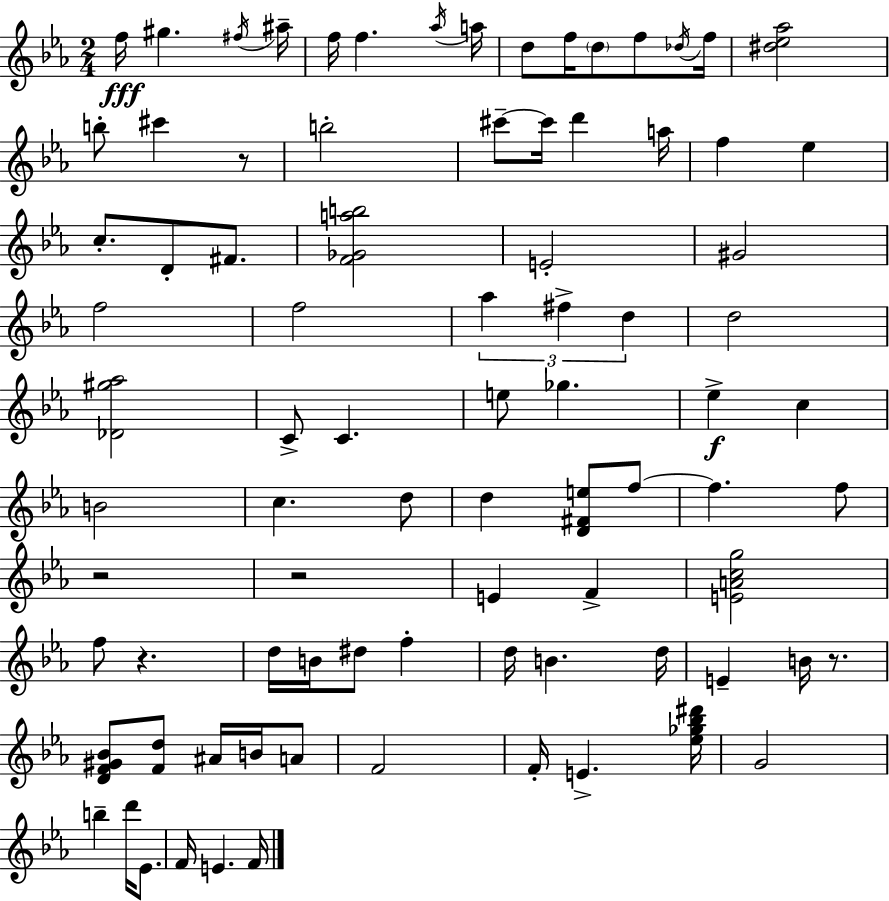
X:1
T:
M:2/4
L:1/8
K:Eb
!fff!f/2 ^g3 {/^f/2} !tenuto!^a/2 | f/2 f3 {/a/2} =a/2 | d f/2 d f {/_d/2} f/2 | [^dea]4 |
.=b ^c'2 z | .=b4 | !tenuto!^c'- ^c'/2 d'2 =a/2 | f2 e2 |
.c3/2 .D ^F3/2 | [F_G=a=b]4 | .=E4 | ^G4 |
f4 | f4 | (3a2 !accent!^f2 d2 | d4 |
[_D^ga]4 | !accent!C C3 | =e _g3 | !f!!accent!e2 c2 |
=B4 | c3 d | d2 [D^F=e] =f- | f3 f |
z4 | z4 | =E2 !accent!F2 | [=E=Acg]4 |
f z3 | d/2 =B/2 ^d .f2 | d/2 =B3 d/2 | !tenuto!=E2 =B/2 z3/2 |
[DF^GB] [Fd] ^A/2 =B/2 =A | F4 | .F/2 !accent!=E3 [_e_gb^d']/2 | G4 |
!tenuto!=b2 d'/2 E3/2 | F/2 =E3 F/2 |]